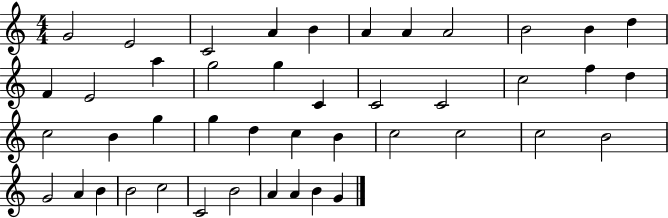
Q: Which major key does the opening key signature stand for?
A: C major